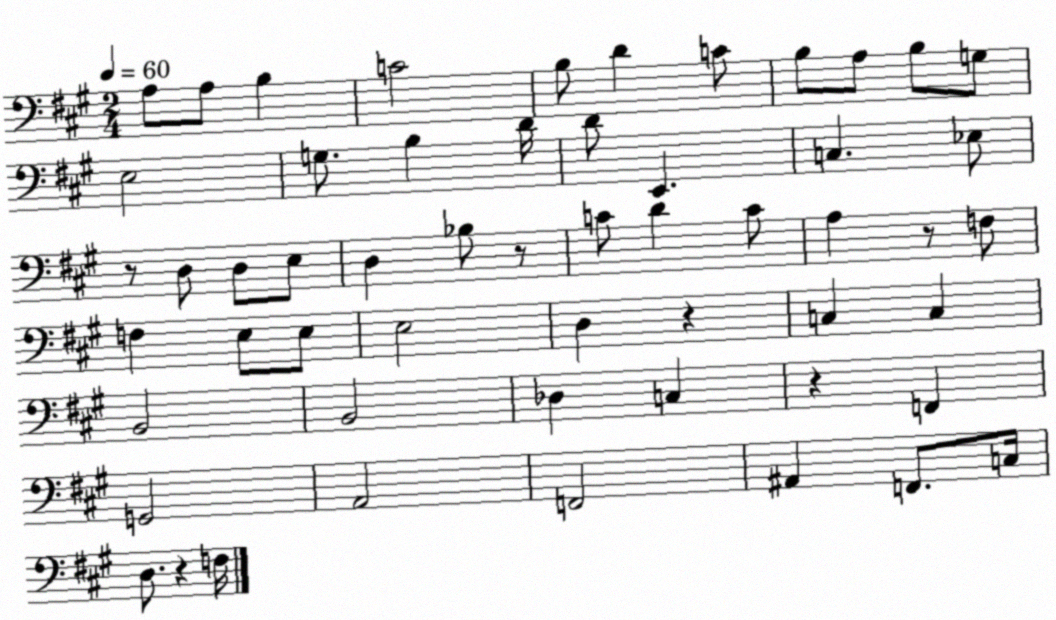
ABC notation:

X:1
T:
M:2/4
L:1/8
Q:1/4=60
K:A clef=bass
A, A, B,2 | =C4 | B, D2 =C | B, A, B, =G, |
E,4 | =G,3/2 B,2 D/2 | D E,,3 | =C,3 _E, |
z D, D, E, | D,2 _B, z | =C D2 =C | A,2 z =F, |
=F,2 E, E, | E,4 | D,2 z2 | =C,2 =C,2 |
B,,4 | B,,4 | _D,2 =C,2 | z2 =F,,2 |
=G,,4 | A,,4 | =F,,4 | ^A,,2 =F,,3/2 =C,/2 |
D,3/2 z2 =F,/2 |]